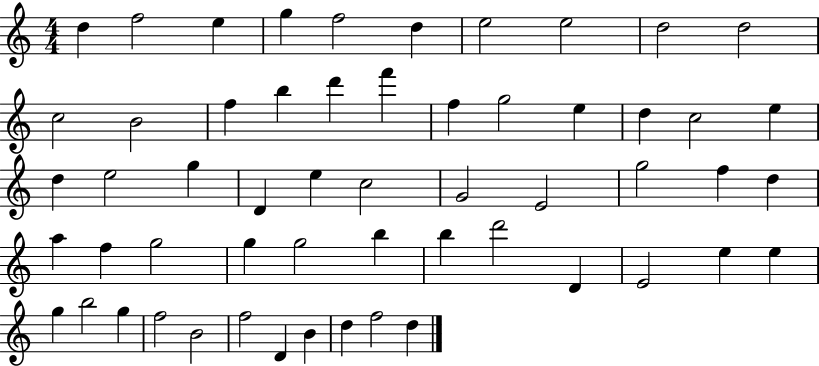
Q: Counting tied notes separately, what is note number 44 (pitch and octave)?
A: E5